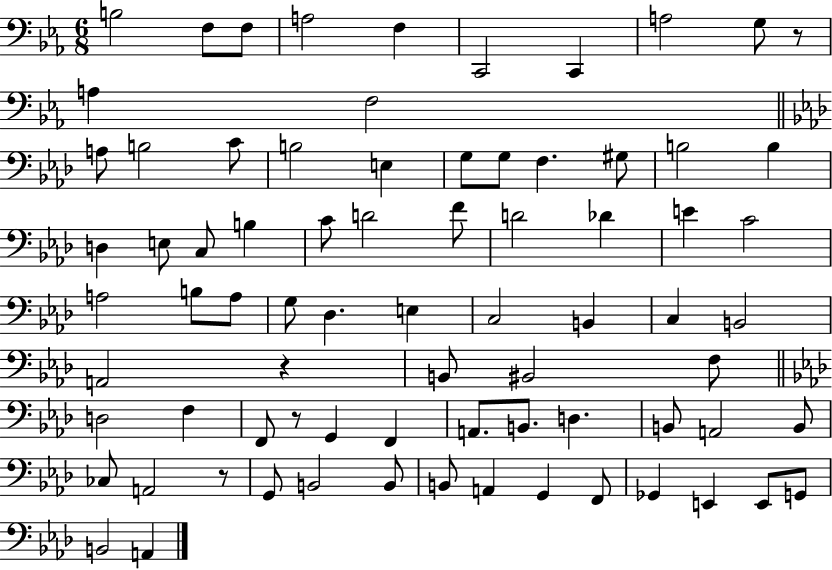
{
  \clef bass
  \numericTimeSignature
  \time 6/8
  \key ees \major
  b2 f8 f8 | a2 f4 | c,2 c,4 | a2 g8 r8 | \break a4 f2 | \bar "||" \break \key aes \major a8 b2 c'8 | b2 e4 | g8 g8 f4. gis8 | b2 b4 | \break d4 e8 c8 b4 | c'8 d'2 f'8 | d'2 des'4 | e'4 c'2 | \break a2 b8 a8 | g8 des4. e4 | c2 b,4 | c4 b,2 | \break a,2 r4 | b,8 bis,2 f8 | \bar "||" \break \key aes \major d2 f4 | f,8 r8 g,4 f,4 | a,8. b,8. d4. | b,8 a,2 b,8 | \break ces8 a,2 r8 | g,8 b,2 b,8 | b,8 a,4 g,4 f,8 | ges,4 e,4 e,8 g,8 | \break b,2 a,4 | \bar "|."
}